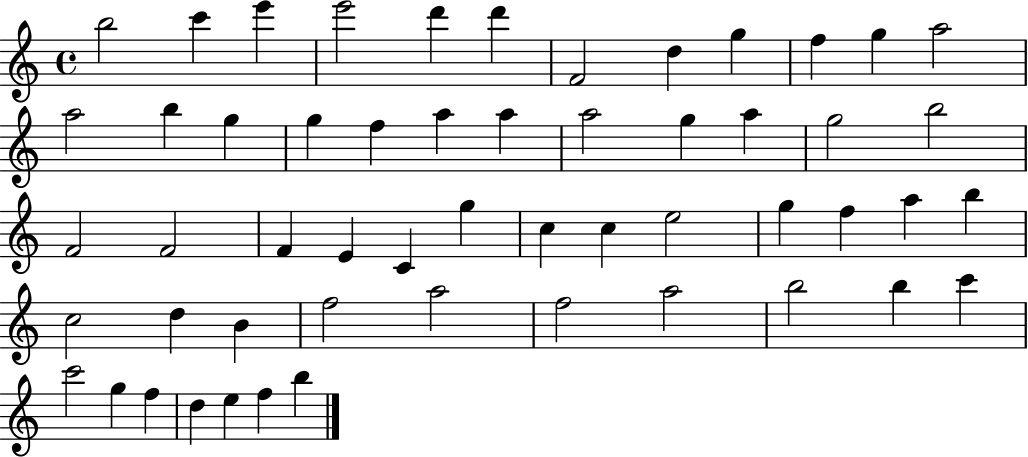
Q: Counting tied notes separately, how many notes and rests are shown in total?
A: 54